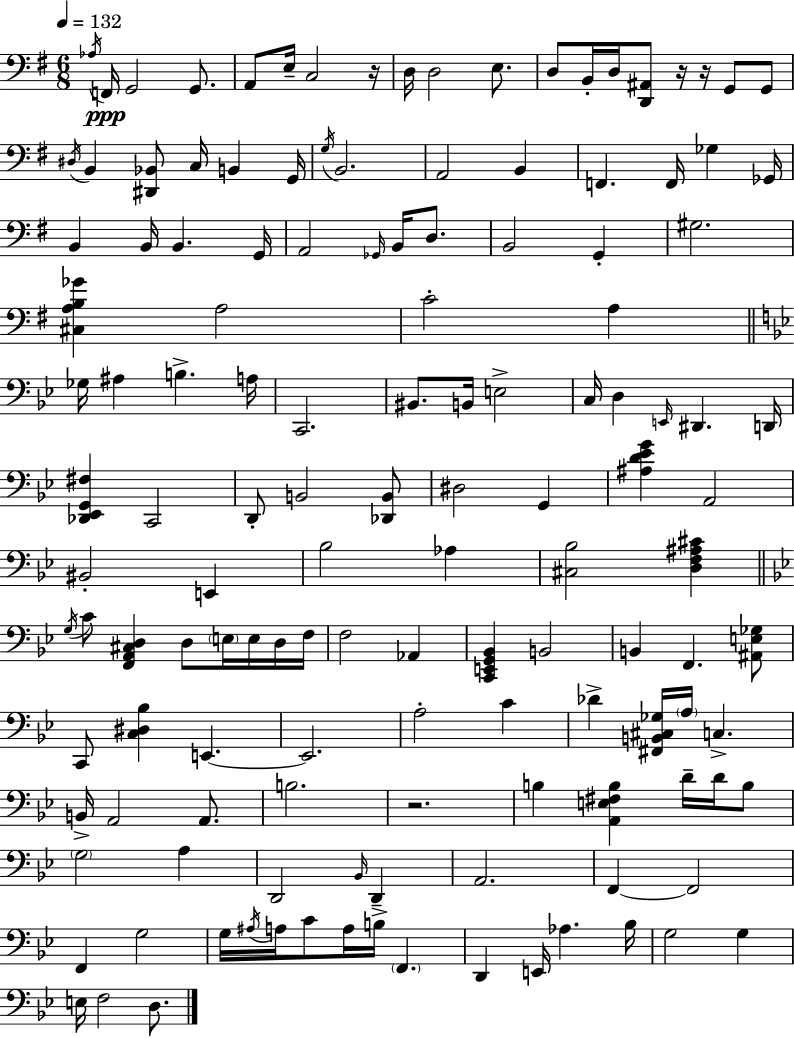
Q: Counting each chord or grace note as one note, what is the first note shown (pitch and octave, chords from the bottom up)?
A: Ab3